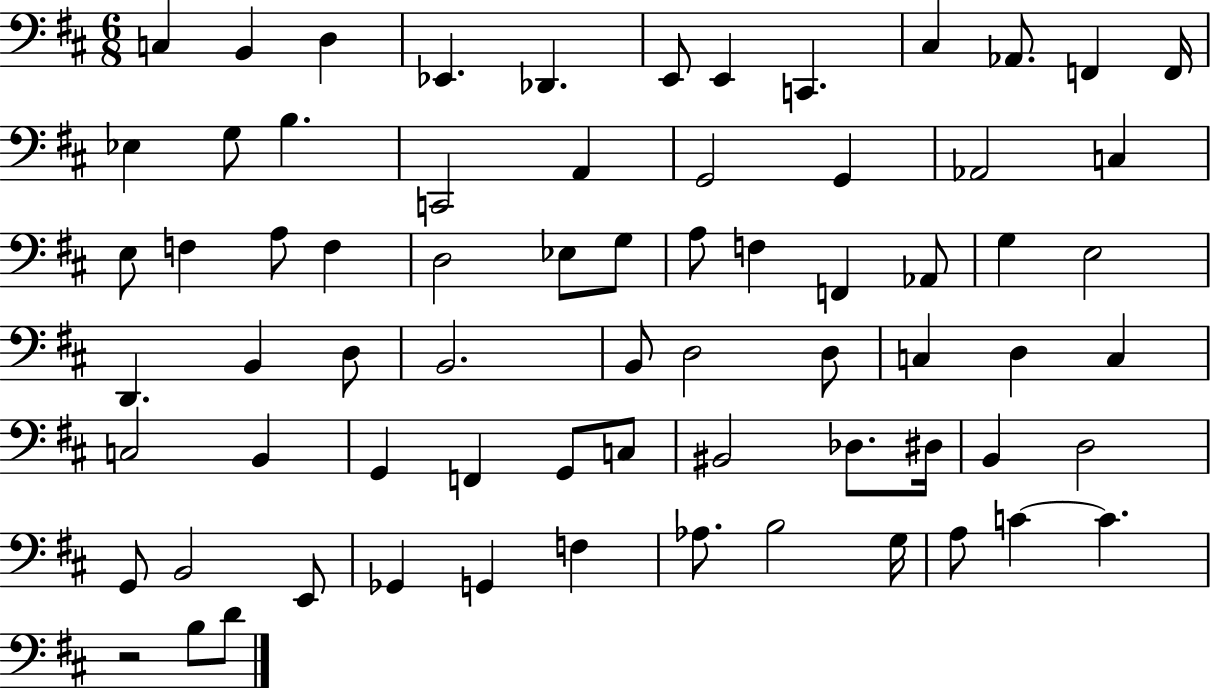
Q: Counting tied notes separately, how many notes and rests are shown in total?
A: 70